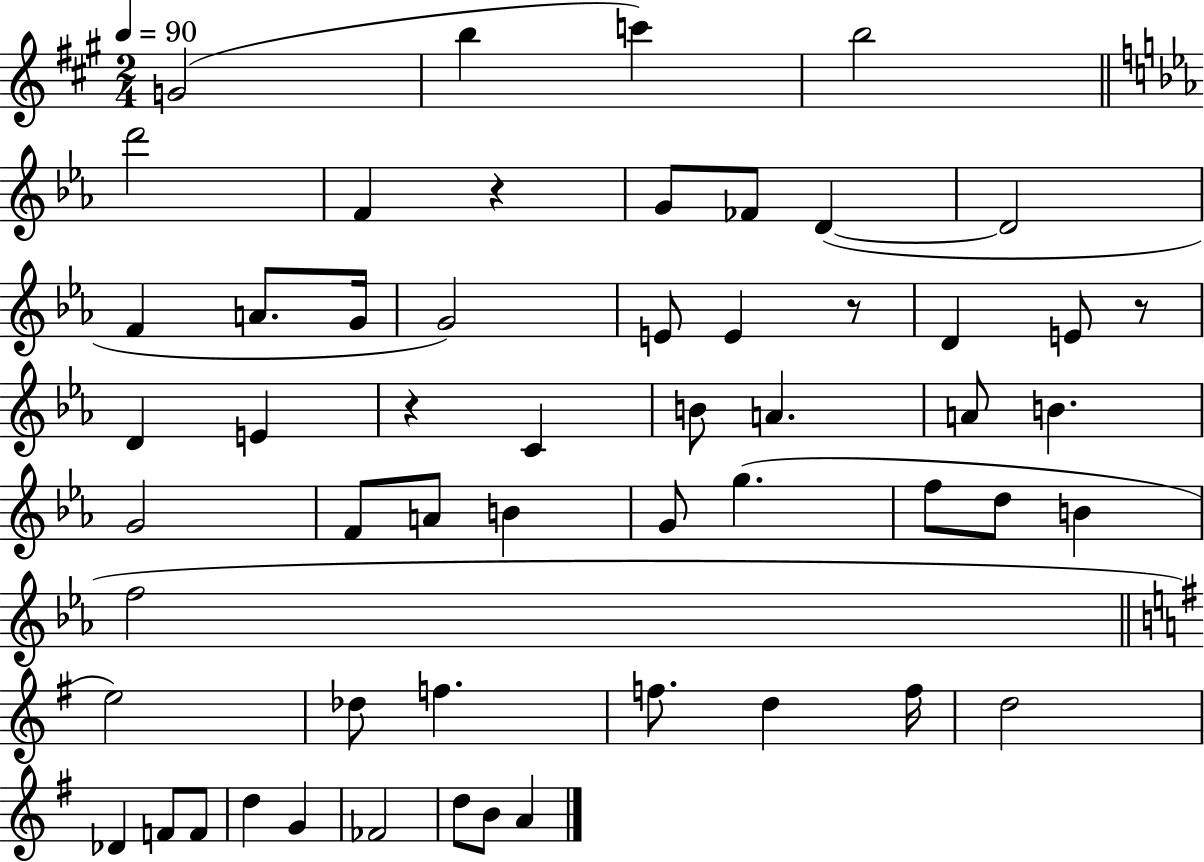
G4/h B5/q C6/q B5/h D6/h F4/q R/q G4/e Fb4/e D4/q D4/h F4/q A4/e. G4/s G4/h E4/e E4/q R/e D4/q E4/e R/e D4/q E4/q R/q C4/q B4/e A4/q. A4/e B4/q. G4/h F4/e A4/e B4/q G4/e G5/q. F5/e D5/e B4/q F5/h E5/h Db5/e F5/q. F5/e. D5/q F5/s D5/h Db4/q F4/e F4/e D5/q G4/q Fb4/h D5/e B4/e A4/q